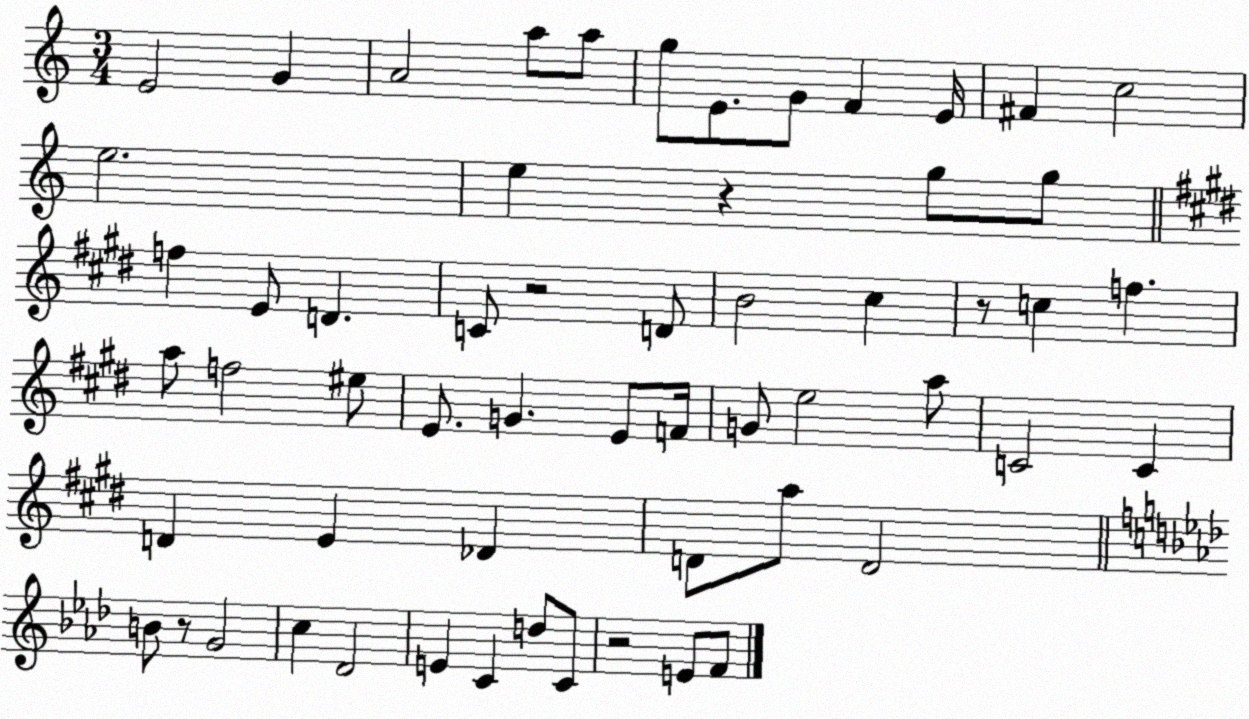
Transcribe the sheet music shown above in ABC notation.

X:1
T:
M:3/4
L:1/8
K:C
E4 G2 | A4 a a | g E3/2 G F2 E/2 | ^F2 c4 |
e6 | e2 z2 g g ||
K:E
=f2 E =D3 | =C z4 =D | B4 c2 | z =c2 =f3 |
a =f4 ^e | E3/2 =G3 E =F/2 | =G e4 a | =C4 =C2 |
=D2 E2 _D2 | =D a =D4 ||
K:Ab
=B z G4 | c2 D4 | =E2 C2 =d C | z4 =E F |]